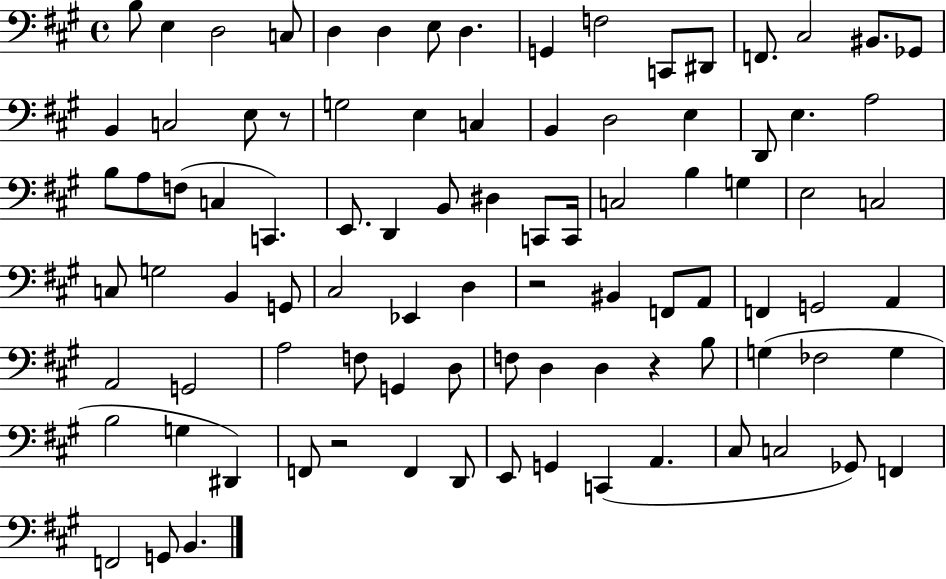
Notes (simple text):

B3/e E3/q D3/h C3/e D3/q D3/q E3/e D3/q. G2/q F3/h C2/e D#2/e F2/e. C#3/h B#2/e. Gb2/e B2/q C3/h E3/e R/e G3/h E3/q C3/q B2/q D3/h E3/q D2/e E3/q. A3/h B3/e A3/e F3/e C3/q C2/q. E2/e. D2/q B2/e D#3/q C2/e C2/s C3/h B3/q G3/q E3/h C3/h C3/e G3/h B2/q G2/e C#3/h Eb2/q D3/q R/h B#2/q F2/e A2/e F2/q G2/h A2/q A2/h G2/h A3/h F3/e G2/q D3/e F3/e D3/q D3/q R/q B3/e G3/q Fb3/h G3/q B3/h G3/q D#2/q F2/e R/h F2/q D2/e E2/e G2/q C2/q A2/q. C#3/e C3/h Gb2/e F2/q F2/h G2/e B2/q.